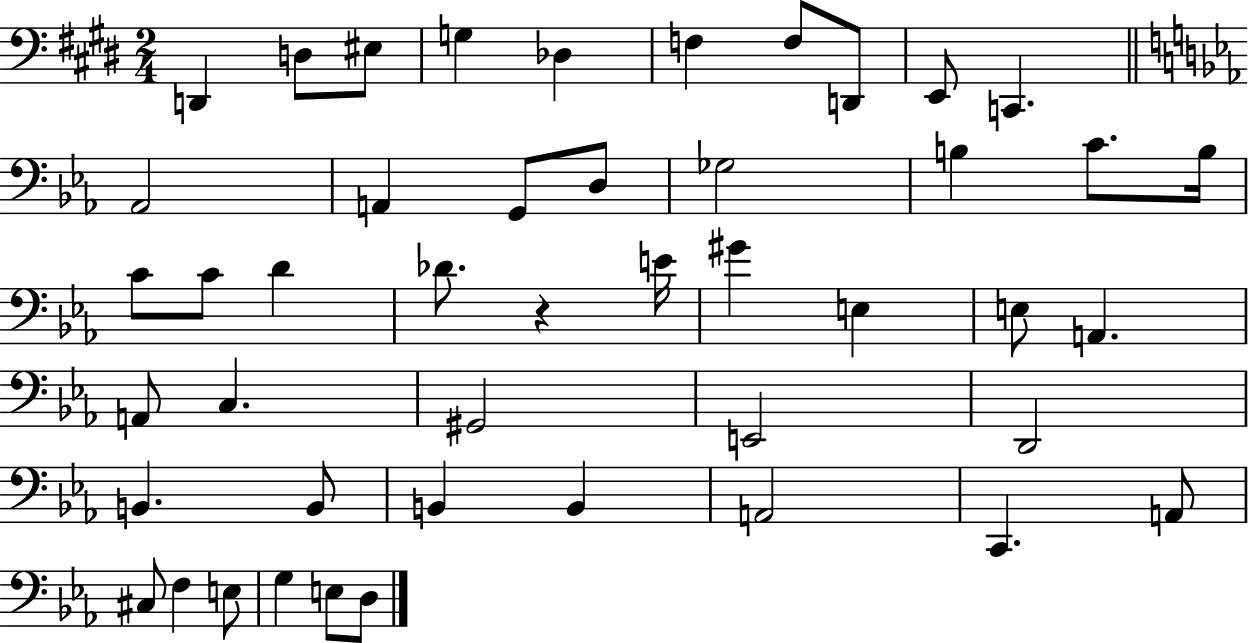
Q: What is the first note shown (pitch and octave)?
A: D2